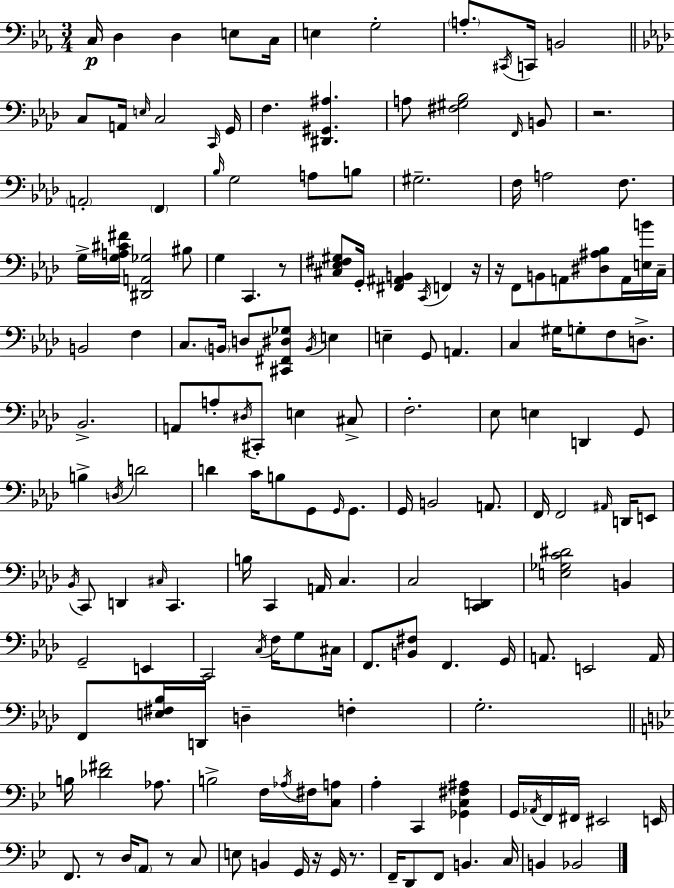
C3/s D3/q D3/q E3/e C3/s E3/q G3/h A3/e. {C#2/s} C2/s B2/h C3/e A2/s {E3/s} C3/h {C2/s} G2/s F3/q. [D#2,G#2,A#3]/q. A3/e [F#3,G#3,Bb3]/h {F2/s} B2/e R/h. A2/h F2/q {Bb3/s} G3/h A3/e B3/e G#3/h. F3/s A3/h F3/e. G3/s [G3,A3,C#4,F#4]/s [D#2,A2,Gb3]/h B#3/e G3/q C2/q. R/e [C#3,Eb3,F#3,G#3]/e G2/s [F#2,A#2,B2]/q {C2/s} F2/q R/s R/s F2/e B2/e A2/e [D#3,A#3,Bb3]/e A2/s [E3,B4]/s C3/s B2/h F3/q C3/e. B2/s D3/e [C#2,F#2,D#3,Gb3]/e {B2/s} E3/q E3/q G2/e A2/q. C3/q G#3/s G3/e F3/e D3/e. Bb2/h. A2/e A3/e {D#3/s} C#2/e E3/q C#3/e F3/h. Eb3/e E3/q D2/q G2/e B3/q {D3/s} D4/h D4/q C4/s B3/e G2/e {G2/s} G2/e. G2/s B2/h A2/e. F2/s F2/h {A#2/s} D2/s E2/e {Bb2/s} C2/e D2/q {C#3/s} C2/q. B3/s C2/q A2/s C3/q. C3/h [C2,D2]/q [E3,Gb3,C4,D#4]/h B2/q G2/h E2/q C2/h {C3/s} F3/s G3/e C#3/s F2/e. [B2,F#3]/e F2/q. G2/s A2/e. E2/h A2/s F2/e [E3,F#3,Bb3]/s D2/s D3/q F3/q G3/h. B3/s [Db4,F#4]/h Ab3/e. B3/h F3/s {Ab3/s} F#3/s [C3,A3]/e A3/q C2/q [Gb2,C3,F#3,A#3]/q G2/s {Ab2/s} F2/s F#2/s E#2/h E2/s F2/e. R/e D3/s A2/e R/e C3/e E3/e B2/q G2/s R/s G2/s R/e. F2/s D2/e F2/e B2/q. C3/s B2/q Bb2/h